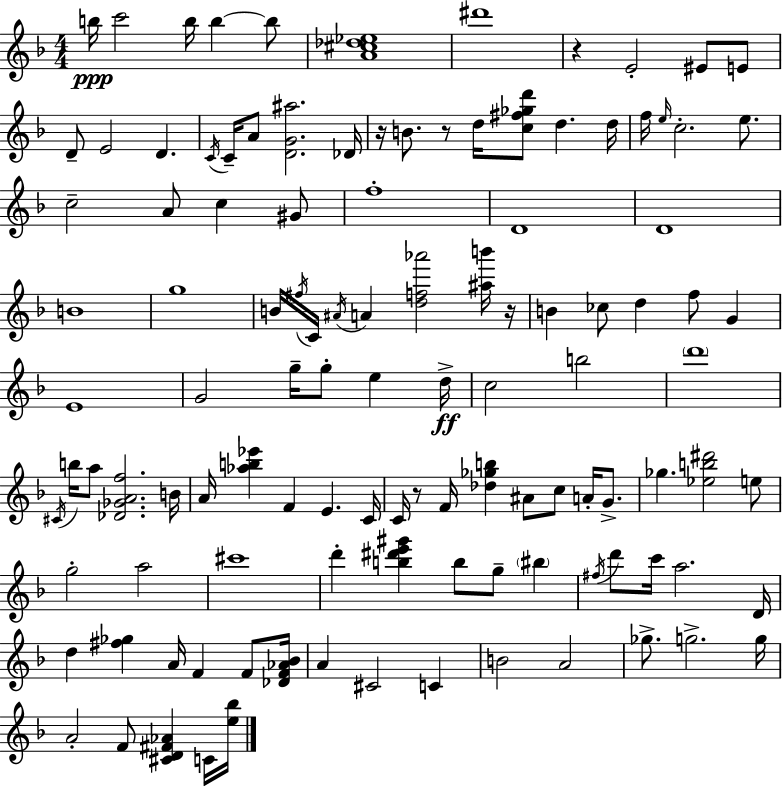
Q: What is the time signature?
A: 4/4